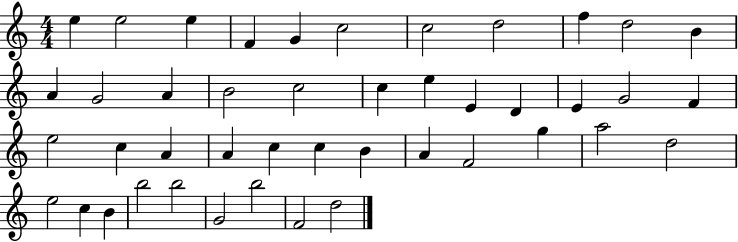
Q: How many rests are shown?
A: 0